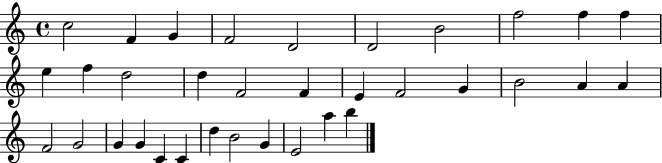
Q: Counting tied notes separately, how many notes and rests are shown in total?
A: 34